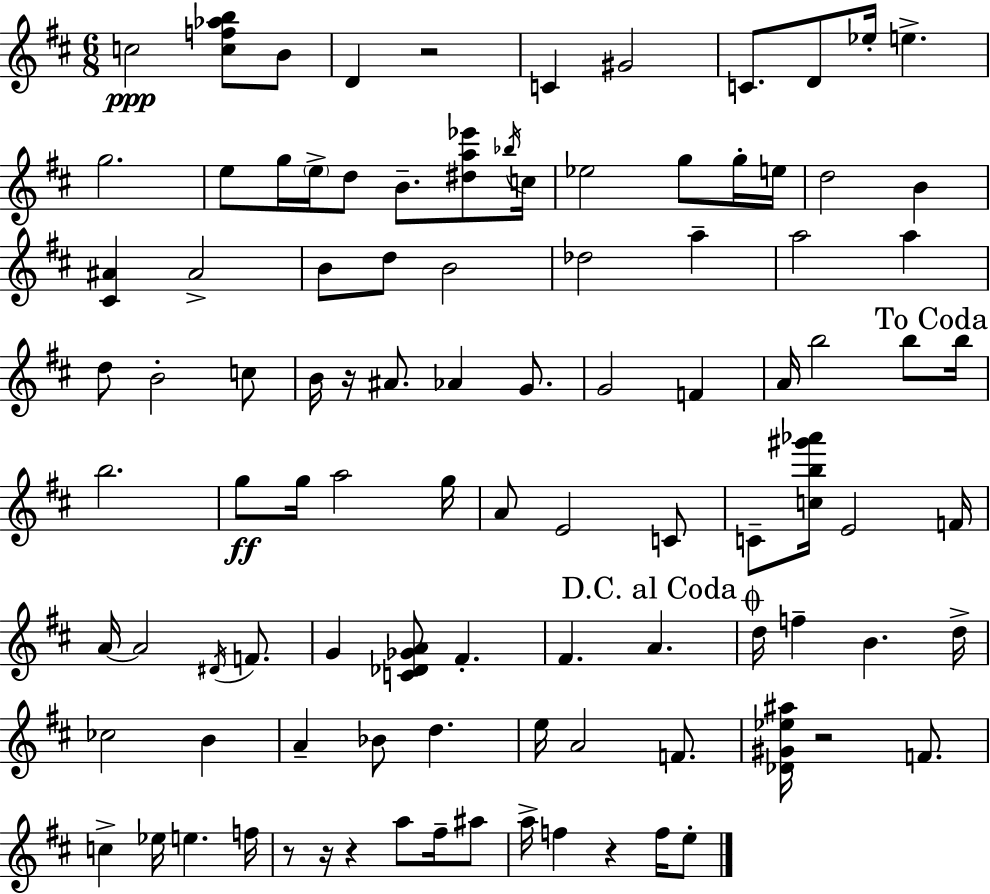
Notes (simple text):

C5/h [C5,F5,Ab5,B5]/e B4/e D4/q R/h C4/q G#4/h C4/e. D4/e Eb5/s E5/q. G5/h. E5/e G5/s E5/s D5/e B4/e. [D#5,A5,Eb6]/e {Bb5/s} C5/s Eb5/h G5/e G5/s E5/s D5/h B4/q [C#4,A#4]/q A#4/h B4/e D5/e B4/h Db5/h A5/q A5/h A5/q D5/e B4/h C5/e B4/s R/s A#4/e. Ab4/q G4/e. G4/h F4/q A4/s B5/h B5/e B5/s B5/h. G5/e G5/s A5/h G5/s A4/e E4/h C4/e C4/e [C5,B5,G#6,Ab6]/s E4/h F4/s A4/s A4/h {D#4/s} F4/e. G4/q [C4,Db4,Gb4,A4]/e F#4/q. F#4/q. A4/q. D5/s F5/q B4/q. D5/s Cb5/h B4/q A4/q Bb4/e D5/q. E5/s A4/h F4/e. [Db4,G#4,Eb5,A#5]/s R/h F4/e. C5/q Eb5/s E5/q. F5/s R/e R/s R/q A5/e F#5/s A#5/e A5/s F5/q R/q F5/s E5/e